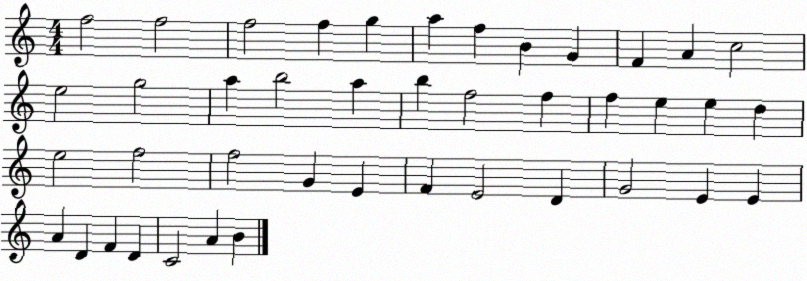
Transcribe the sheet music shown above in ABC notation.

X:1
T:
M:4/4
L:1/8
K:C
f4 f4 | f4 f2 g2 | a2 f2 B2 G2 | F2 A2 c4 |
e4 g4 | a2 b4 a2 | b2 f4 f2 | f2 e2 e2 d2 |
e4 f4 | f4 G2 E2 | F2 E4 D2 | G4 E2 E2 |
A2 D2 F2 D2 | C4 A2 B2 |]